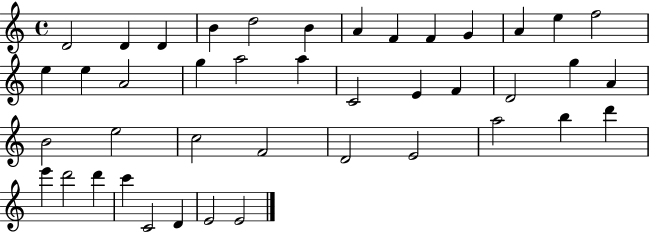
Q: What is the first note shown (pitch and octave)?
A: D4